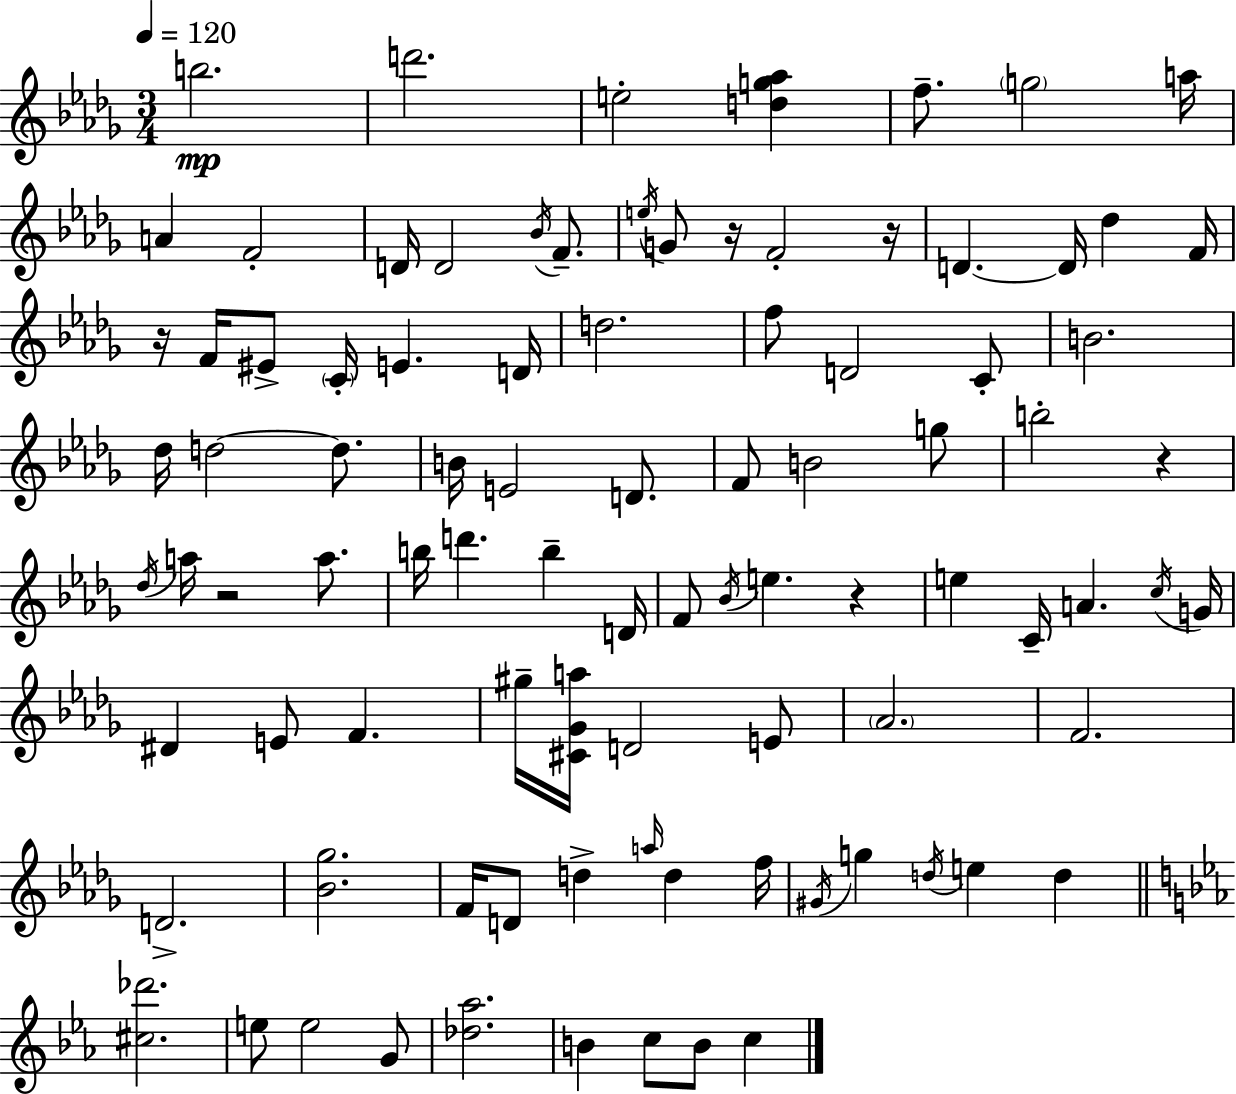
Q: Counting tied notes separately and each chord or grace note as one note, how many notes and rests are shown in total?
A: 92